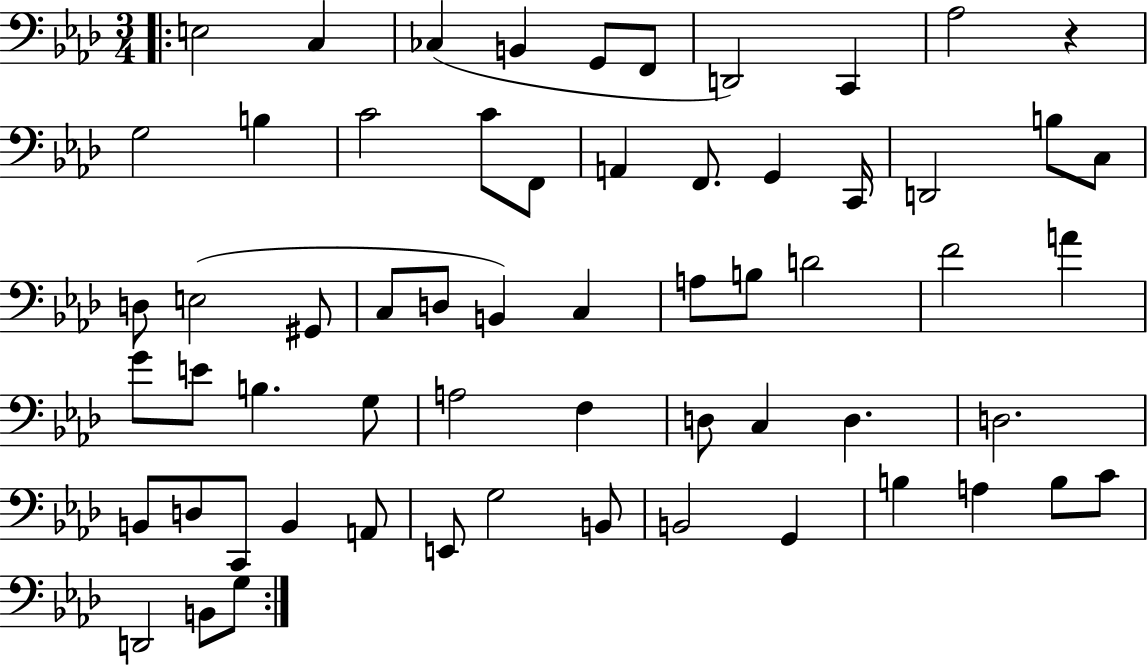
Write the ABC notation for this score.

X:1
T:
M:3/4
L:1/8
K:Ab clef=bass
|: =E,4 C,2 | (_C,2 =B,,2 G,, F,, | =D,,4) C,,2 | A,4 z2 |
G,4 =B,2 | C4 C F,, | =A,,2 F,,3/2 G,,2 C,,/2 | =D,,4 =B, C, |
=D, (=E,4 ^G,, | C, =D, =B,,2) C,2 | =A, =B, =D4 | F4 =A2 |
G =E =B,3 G, | =A,4 F,2 | =D, C,2 =D,3 | =D,6 |
=B,, =D, C,, =B,,2 =A,, | =E,, G,4 =B,, | =B,,4 G,,2 | =B,2 =A,2 =B, C |
=D,,4 =B,, G, :|